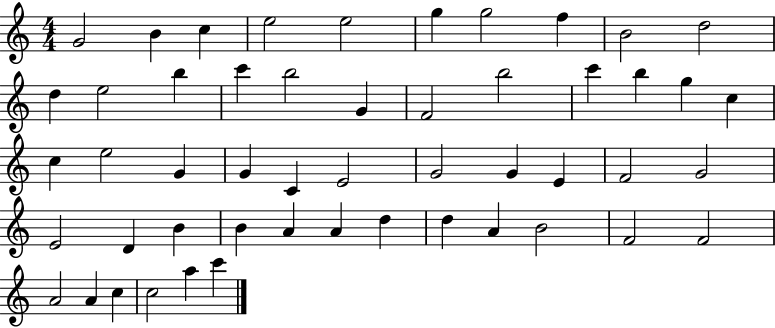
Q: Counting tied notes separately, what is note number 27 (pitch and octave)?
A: C4